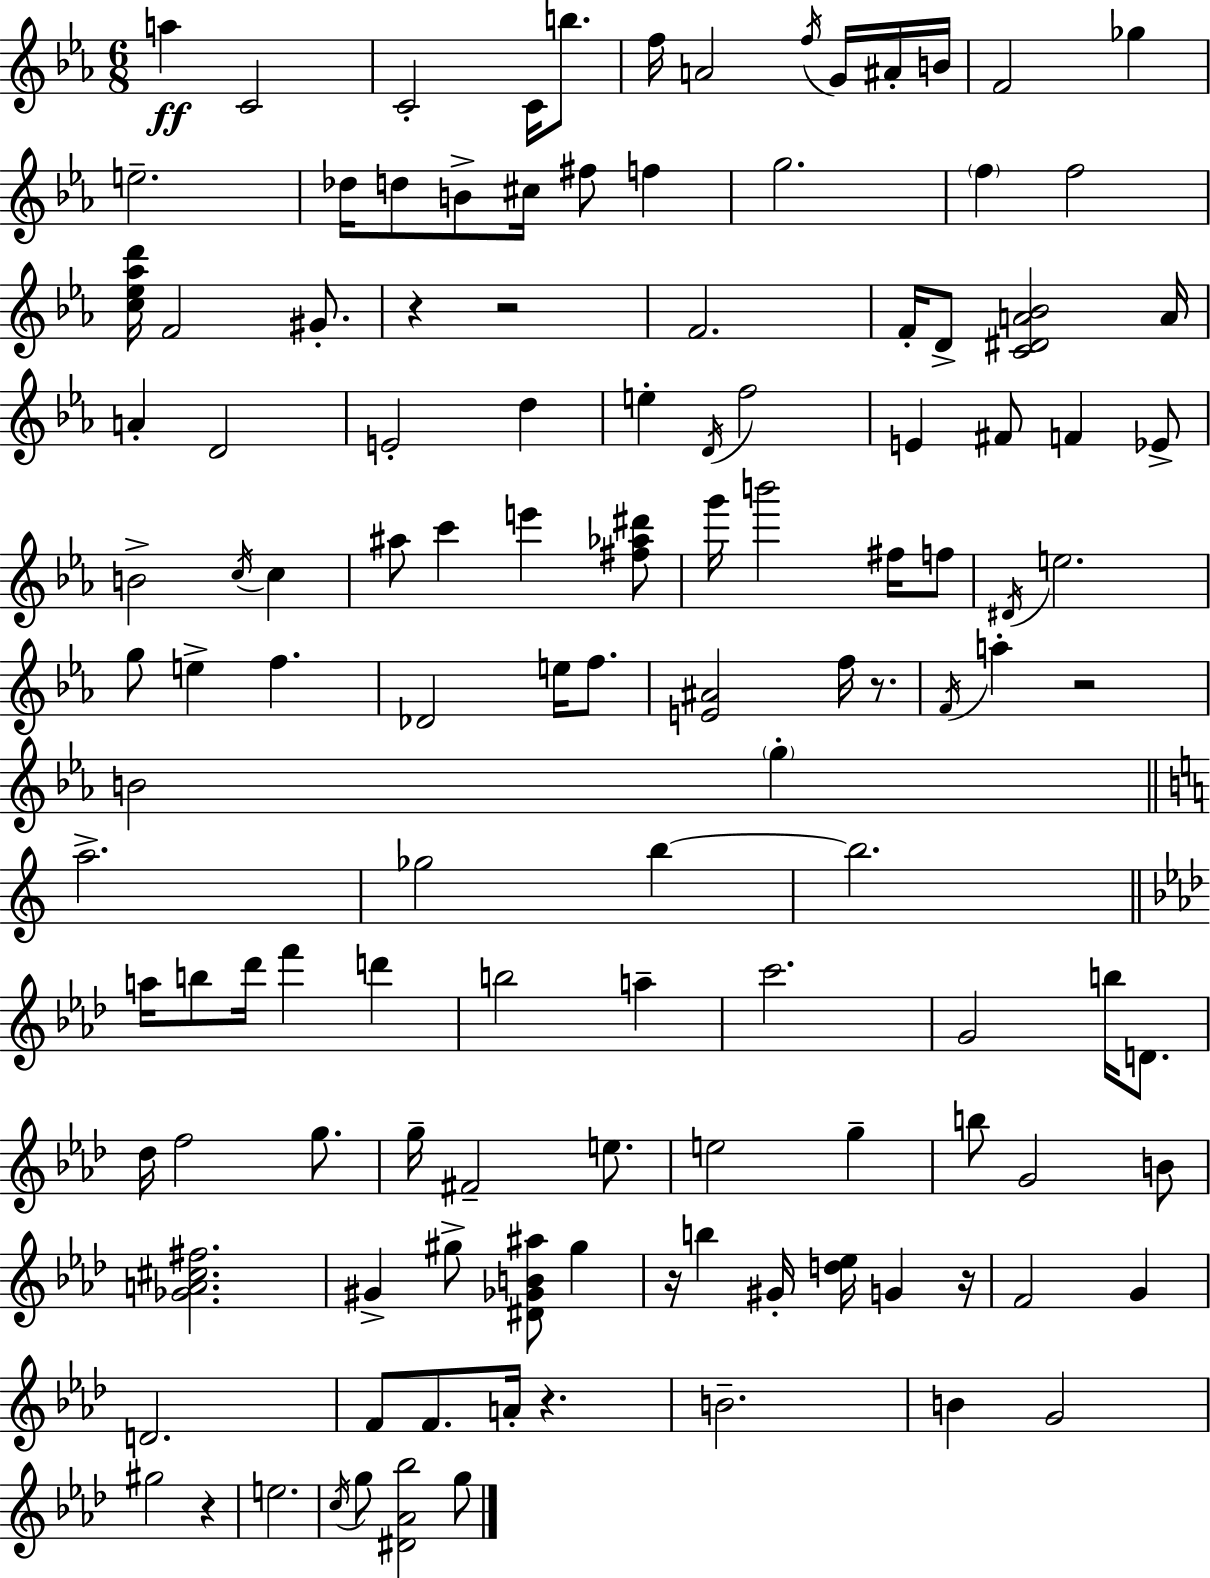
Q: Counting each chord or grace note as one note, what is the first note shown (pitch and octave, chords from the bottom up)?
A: A5